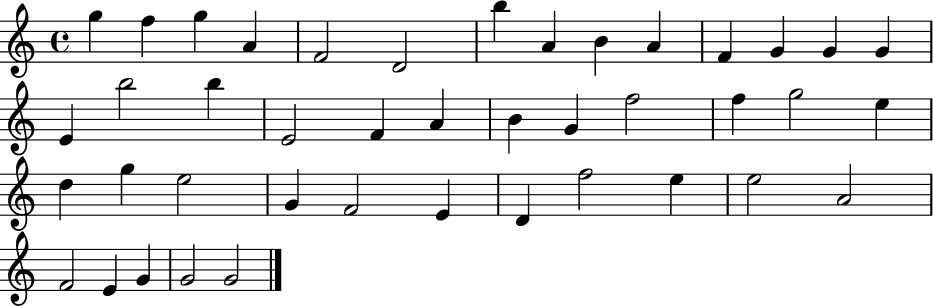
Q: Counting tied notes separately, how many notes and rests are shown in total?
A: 42